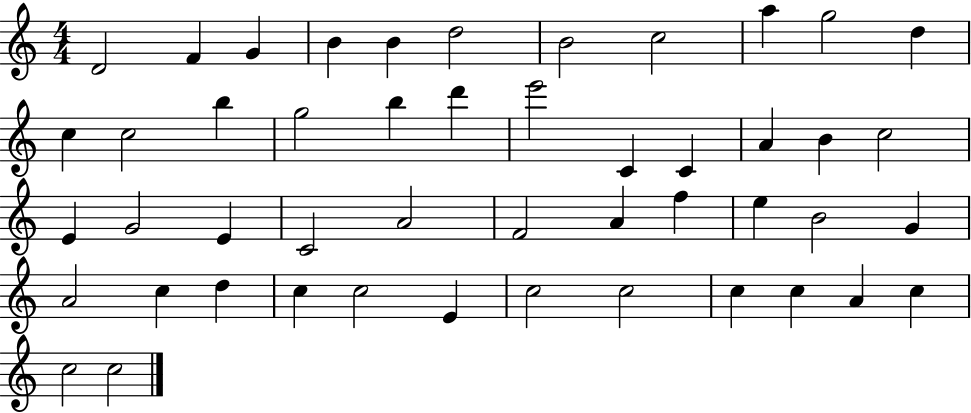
{
  \clef treble
  \numericTimeSignature
  \time 4/4
  \key c \major
  d'2 f'4 g'4 | b'4 b'4 d''2 | b'2 c''2 | a''4 g''2 d''4 | \break c''4 c''2 b''4 | g''2 b''4 d'''4 | e'''2 c'4 c'4 | a'4 b'4 c''2 | \break e'4 g'2 e'4 | c'2 a'2 | f'2 a'4 f''4 | e''4 b'2 g'4 | \break a'2 c''4 d''4 | c''4 c''2 e'4 | c''2 c''2 | c''4 c''4 a'4 c''4 | \break c''2 c''2 | \bar "|."
}